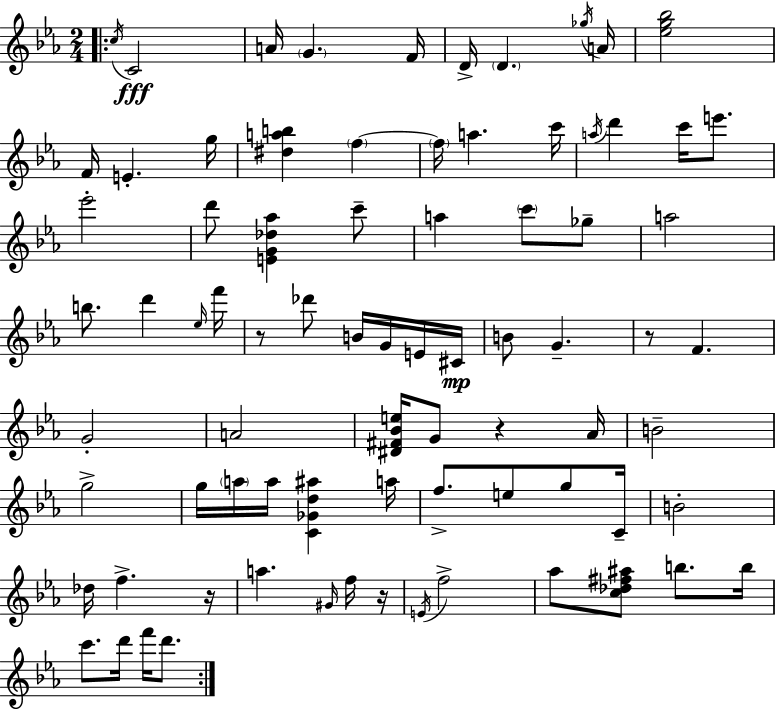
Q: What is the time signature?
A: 2/4